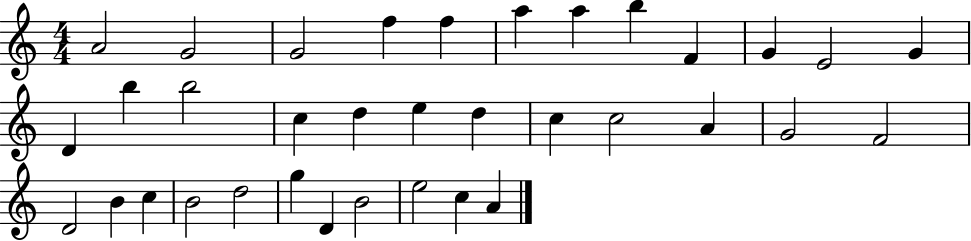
{
  \clef treble
  \numericTimeSignature
  \time 4/4
  \key c \major
  a'2 g'2 | g'2 f''4 f''4 | a''4 a''4 b''4 f'4 | g'4 e'2 g'4 | \break d'4 b''4 b''2 | c''4 d''4 e''4 d''4 | c''4 c''2 a'4 | g'2 f'2 | \break d'2 b'4 c''4 | b'2 d''2 | g''4 d'4 b'2 | e''2 c''4 a'4 | \break \bar "|."
}